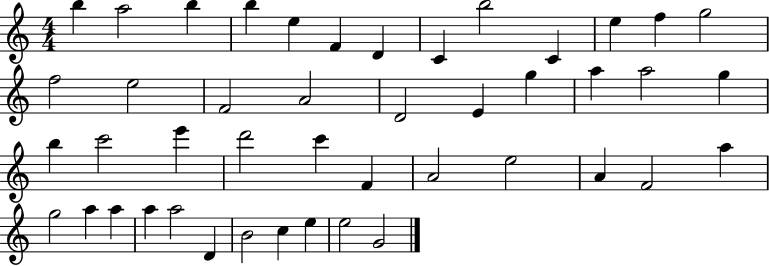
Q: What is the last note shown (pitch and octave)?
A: G4